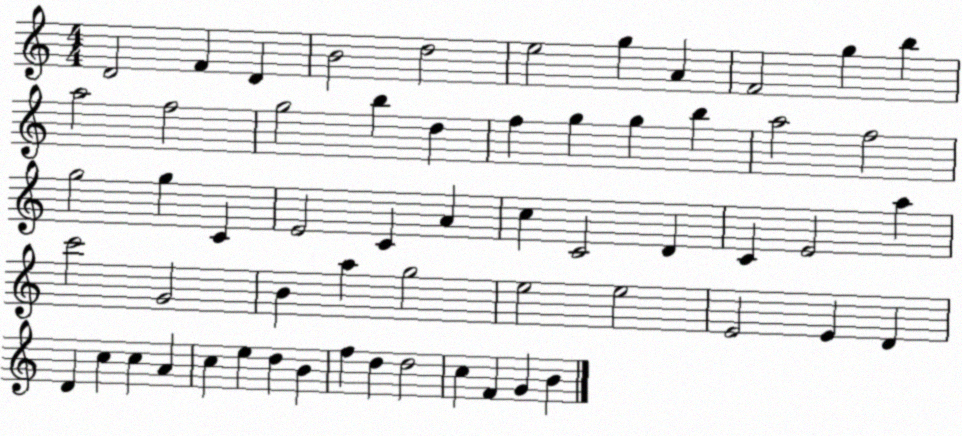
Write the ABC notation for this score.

X:1
T:
M:4/4
L:1/8
K:C
D4 F2 D2 | B4 d4 | e4 g2 A2 | F4 g2 b2 |
a4 f4 | g4 b2 d2 | f2 g2 g2 b2 | a4 f4 |
g4 g2 C2 | E4 C2 A2 | c2 C4 D2 | C2 E4 a2 |
c'4 G4 | B2 a2 g4 | e4 e4 | E4 E2 D2 |
D2 c2 c2 A2 | c2 e2 d2 B2 | f2 d2 d4 | c2 F2 G2 B2 |]